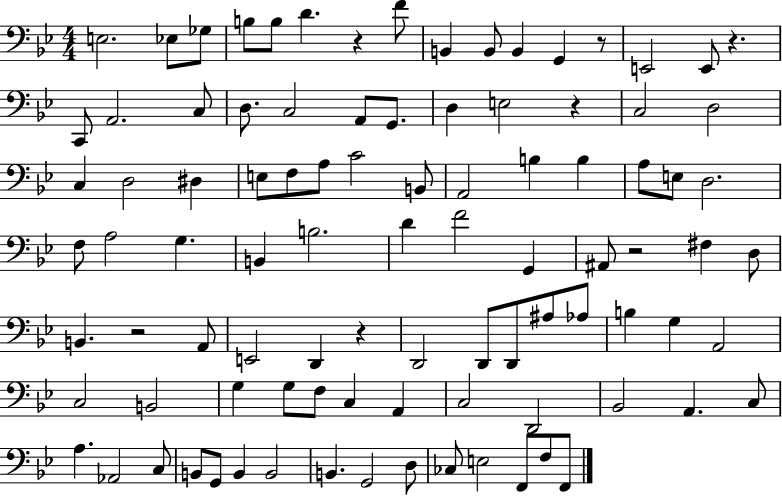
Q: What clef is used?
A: bass